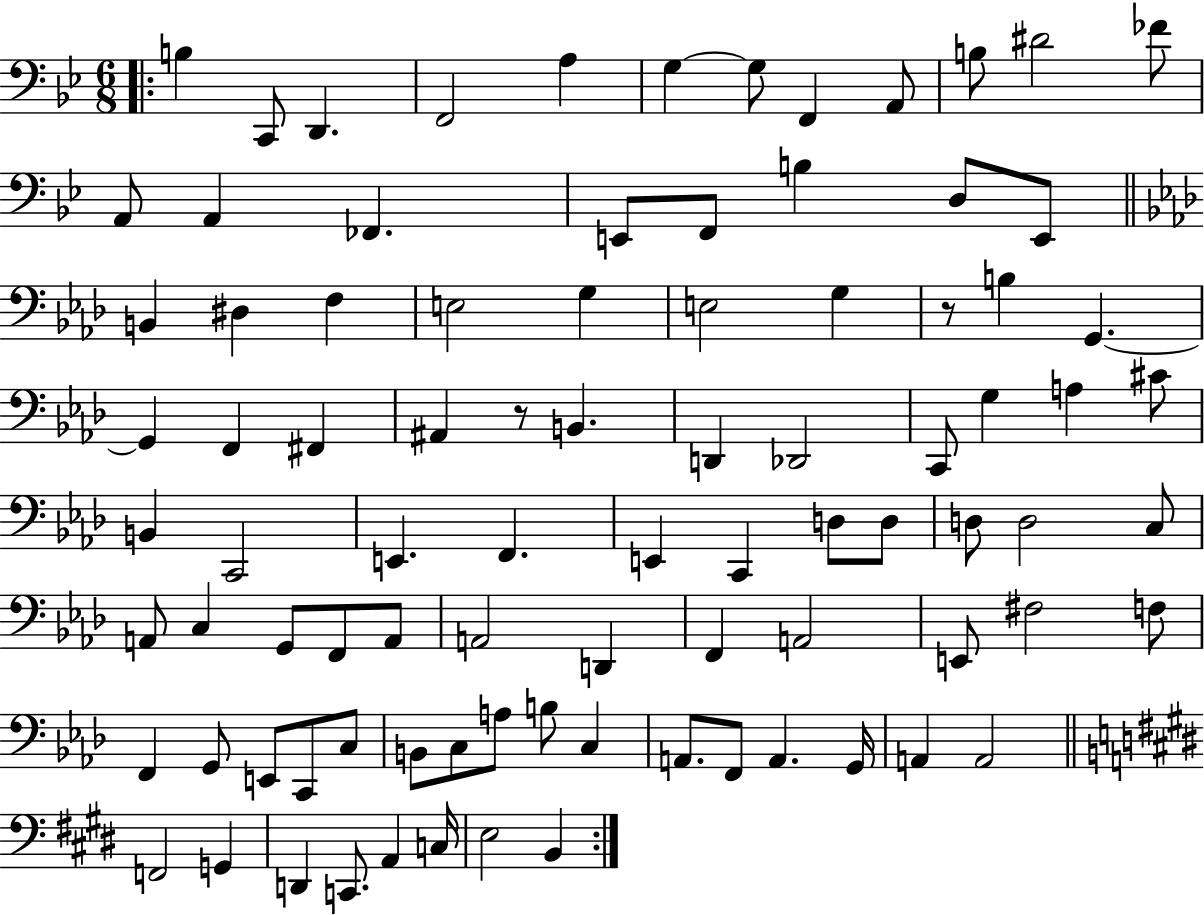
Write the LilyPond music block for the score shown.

{
  \clef bass
  \numericTimeSignature
  \time 6/8
  \key bes \major
  \repeat volta 2 { \bar ".|:" b4 c,8 d,4. | f,2 a4 | g4~ g8 f,4 a,8 | b8 dis'2 fes'8 | \break a,8 a,4 fes,4. | e,8 f,8 b4 d8 e,8 | \bar "||" \break \key aes \major b,4 dis4 f4 | e2 g4 | e2 g4 | r8 b4 g,4.~ | \break g,4 f,4 fis,4 | ais,4 r8 b,4. | d,4 des,2 | c,8 g4 a4 cis'8 | \break b,4 c,2 | e,4. f,4. | e,4 c,4 d8 d8 | d8 d2 c8 | \break a,8 c4 g,8 f,8 a,8 | a,2 d,4 | f,4 a,2 | e,8 fis2 f8 | \break f,4 g,8 e,8 c,8 c8 | b,8 c8 a8 b8 c4 | a,8. f,8 a,4. g,16 | a,4 a,2 | \break \bar "||" \break \key e \major f,2 g,4 | d,4 c,8. a,4 c16 | e2 b,4 | }
}